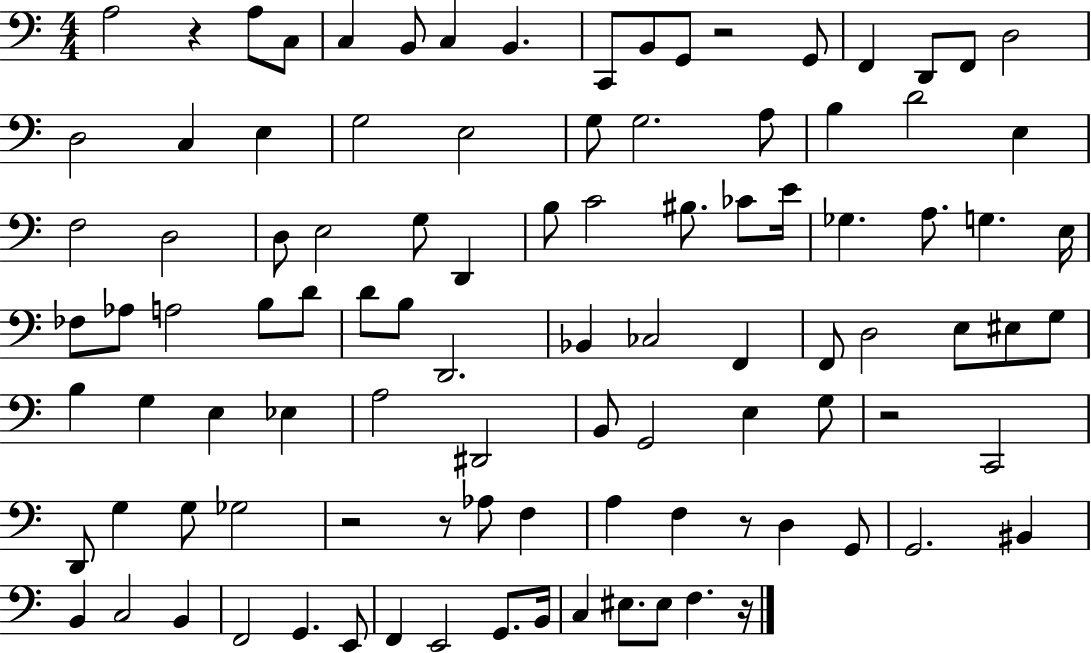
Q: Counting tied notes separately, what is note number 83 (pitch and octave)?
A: B2